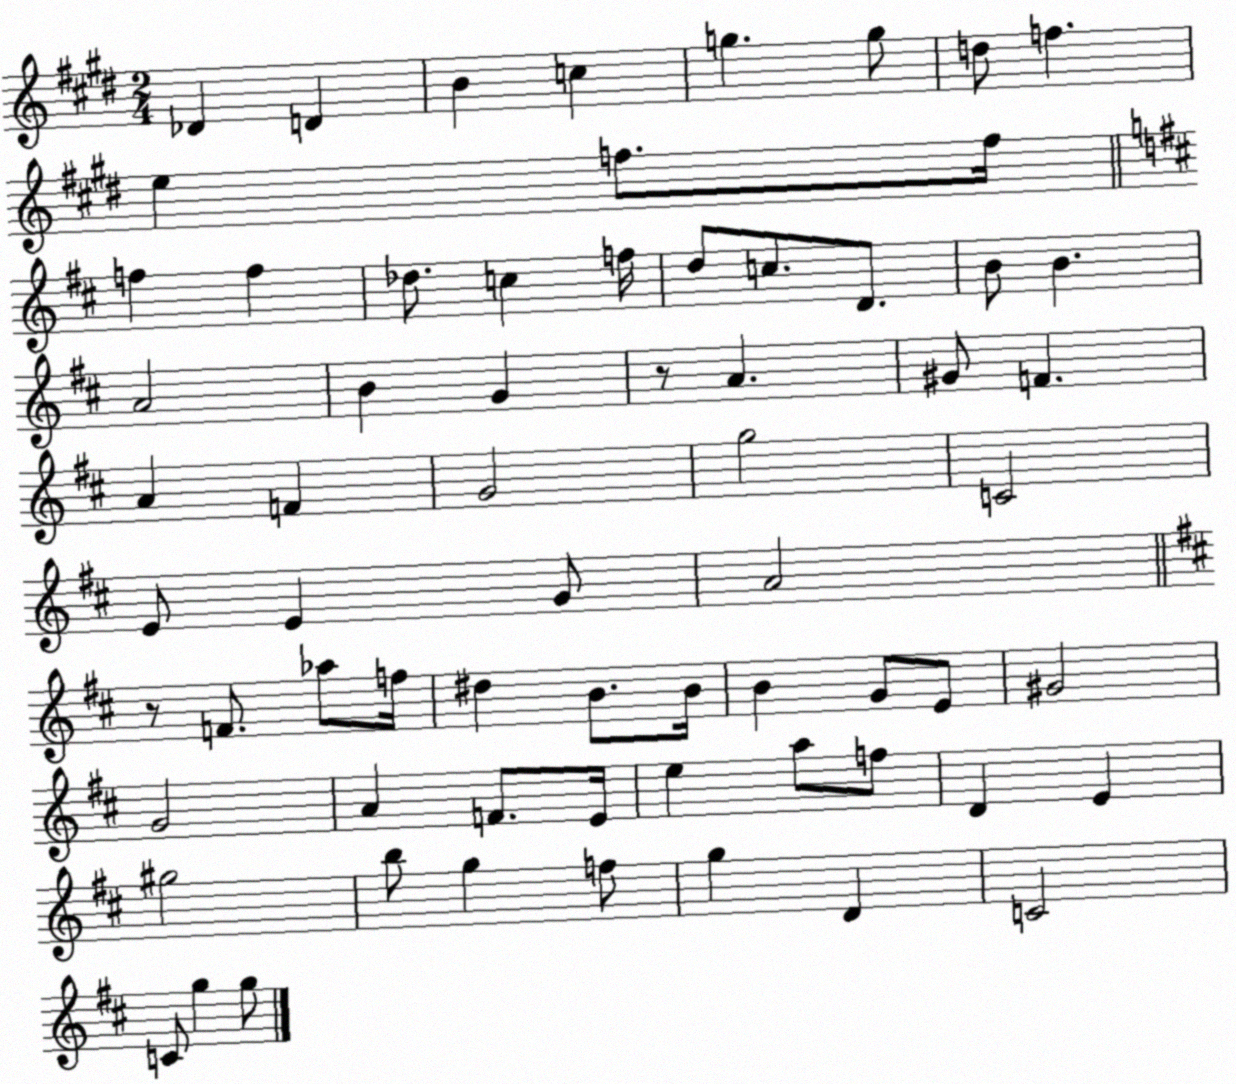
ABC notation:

X:1
T:
M:2/4
L:1/8
K:E
_D2 =D2 | B2 =c2 | =g3 =g | =d =f3 |
e2 =f3/2 =f/2 ||
K:D
=f2 =f2 | _d3/2 =c2 =f/2 | d =c3/2 D3/2 | B B3 |
A4 | B2 G2 | z A3 | ^G =F3 |
A2 =F2 | G4 | g4 | =C4 |
E E2 G | A4 ||
K:Bm
z =F3/2 _a =f/2 | ^d2 B3/2 B/2 | B2 G E | ^G4 |
G4 | A2 =F3/2 E/2 | e2 a =f | D2 E2 |
^g4 | b g2 =f | g2 D2 | =C4 |
=C g2 g |]